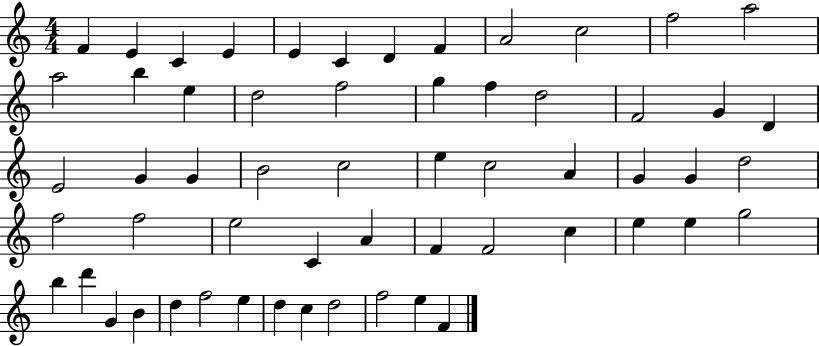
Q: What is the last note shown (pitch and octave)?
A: F4